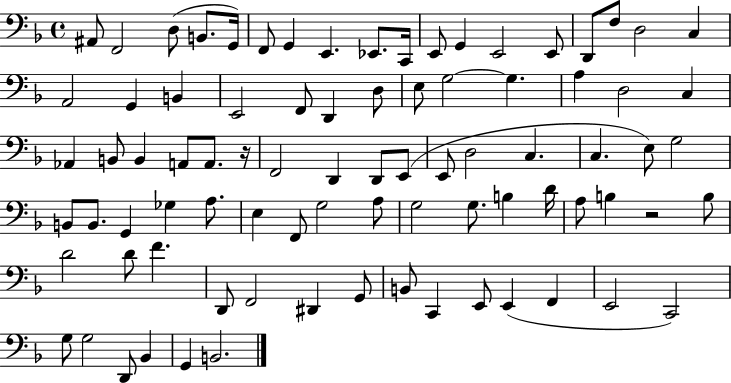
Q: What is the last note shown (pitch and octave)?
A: B2